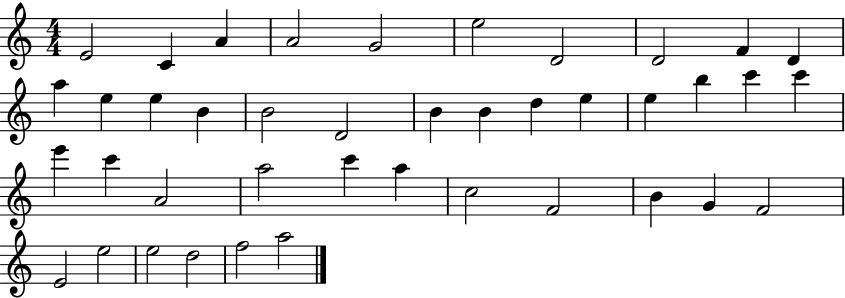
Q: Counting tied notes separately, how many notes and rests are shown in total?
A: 41